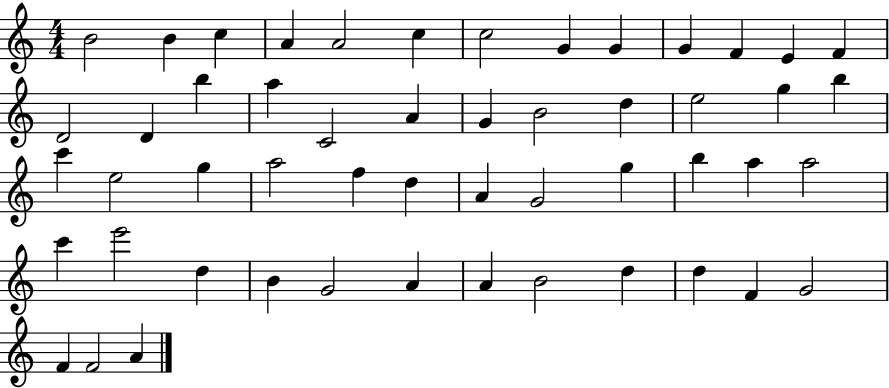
B4/h B4/q C5/q A4/q A4/h C5/q C5/h G4/q G4/q G4/q F4/q E4/q F4/q D4/h D4/q B5/q A5/q C4/h A4/q G4/q B4/h D5/q E5/h G5/q B5/q C6/q E5/h G5/q A5/h F5/q D5/q A4/q G4/h G5/q B5/q A5/q A5/h C6/q E6/h D5/q B4/q G4/h A4/q A4/q B4/h D5/q D5/q F4/q G4/h F4/q F4/h A4/q